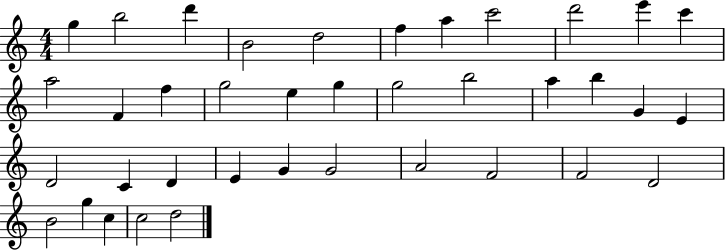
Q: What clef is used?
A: treble